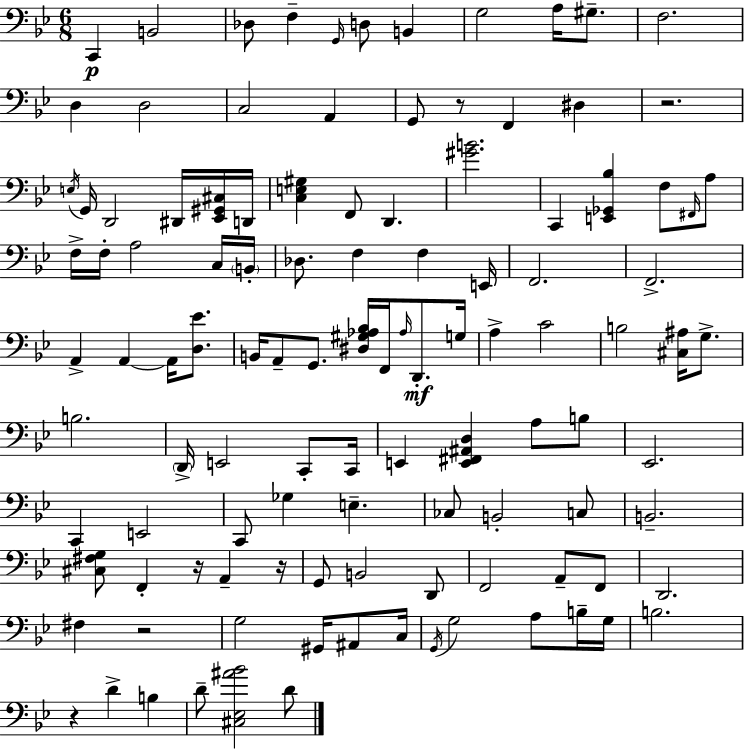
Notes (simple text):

C2/q B2/h Db3/e F3/q {G2/s} D3/e B2/q G3/h A3/s G#3/e. F3/h. D3/q D3/h C3/h A2/q G2/e R/e F2/q D#3/q R/h. {E3/s} G2/s D2/h D#2/s [Eb2,G#2,C#3]/s D2/s [C3,E3,G#3]/q F2/e D2/q. [G#4,B4]/h. C2/q [E2,Gb2,Bb3]/q F3/e {F#2/s} A3/e F3/s F3/s A3/h C3/s B2/s Db3/e. F3/q F3/q E2/s F2/h. F2/h. A2/q A2/q A2/s [D3,Eb4]/e. B2/s A2/e G2/e. [D#3,G#3,Ab3,Bb3]/s F2/s {Ab3/s} D2/e. G3/s A3/q C4/h B3/h [C#3,A#3]/s G3/e. B3/h. D2/s E2/h C2/e C2/s E2/q [E2,F#2,A#2,D3]/q A3/e B3/e Eb2/h. C2/q E2/h C2/e Gb3/q E3/q. Cb3/e B2/h C3/e B2/h. [C#3,F#3,G3]/e F2/q R/s A2/q R/s G2/e B2/h D2/e F2/h A2/e F2/e D2/h. F#3/q R/h G3/h G#2/s A#2/e C3/s {G2/s} G3/h A3/e B3/s G3/s B3/h. R/q D4/q B3/q D4/e [C#3,Eb3,A#4,Bb4]/h D4/e